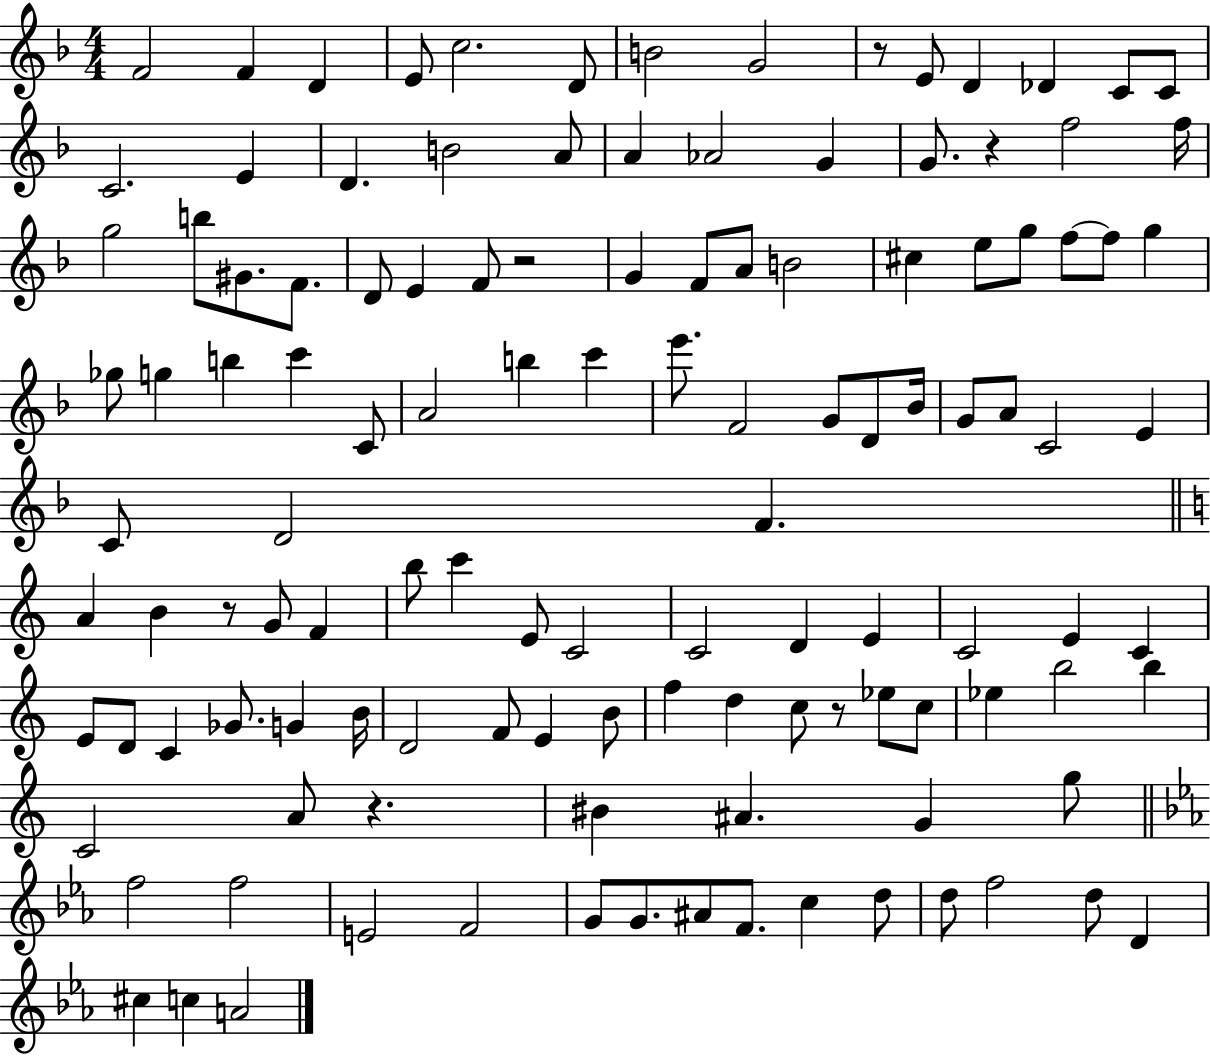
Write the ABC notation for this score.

X:1
T:
M:4/4
L:1/8
K:F
F4 F2 D2 | E c6 D | =B4 G4 | z E D2 _D2 C C |
C6 E2 | D3 =B4 A | A2 _A4 G2 | G3/2 z2 f4 f/2 |
g4 =b ^G3/2 F3/2 | D E2 F z4 | G2 F A =B4 | ^c2 e g f- f g2 |
_g =g2 =b2 c'2 C | A4 =b2 c'2 | e'3/2 F4 G D B/2 | G A C4 E2 |
C D4 F3 ||
K:C
A2 B2 z G F2 | b c'2 E C4 | C4 D2 E2 | C4 E2 C2 |
E D C2 _G3/2 =G2 B/2 | D4 F E2 B | f2 d2 c z _e c | _e2 b4 b2 |
C4 A z3 | ^B2 ^A3 G2 g ||
K:Cm
f4 f4 | =E4 F4 | G G3/2 ^A F3/2 c2 d | d f4 d D2 |
^c2 =c2 =A4 |]